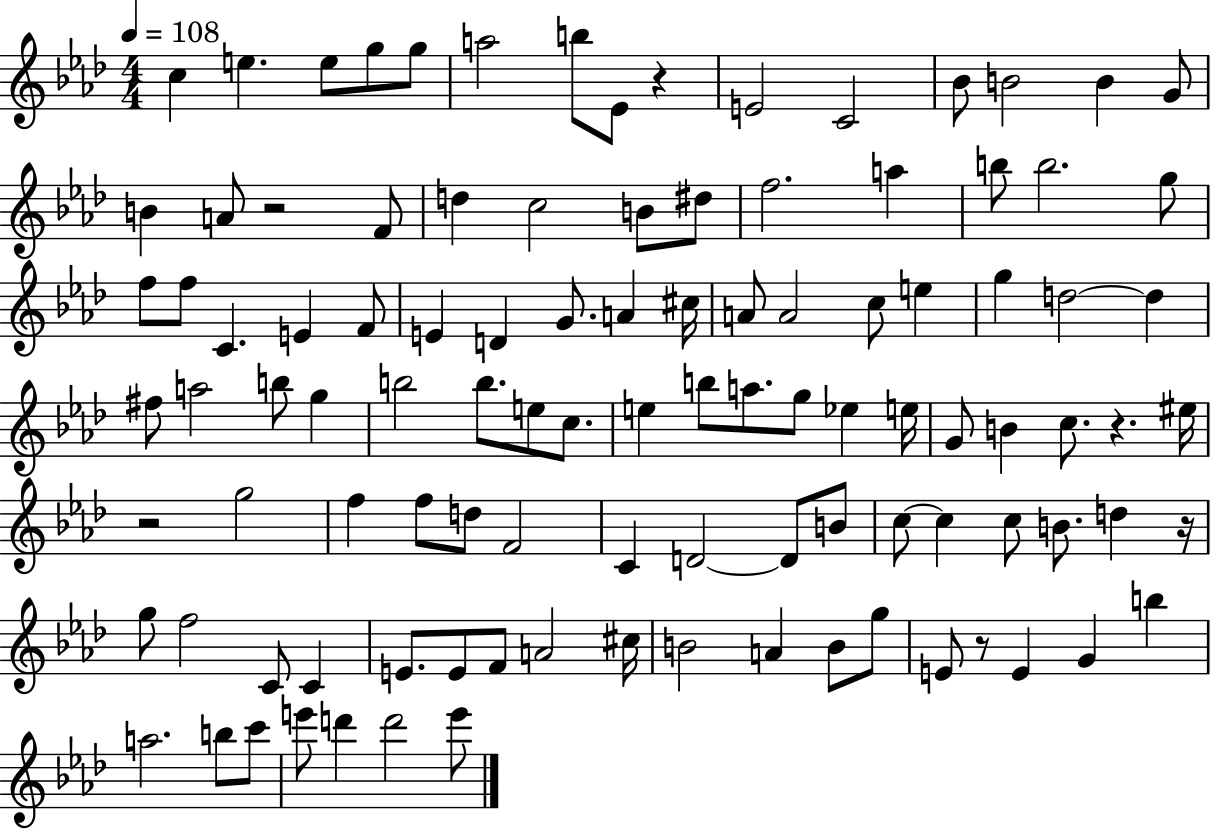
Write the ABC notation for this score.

X:1
T:
M:4/4
L:1/8
Q:1/4=108
K:Ab
c2 =e3 =e g g | =a4 =b E z2 | =E4 C4 | B =B4 =B2 G |
=B2 =A z4 F | =d2 c4 =B ^d | f6 =a2 | =b =b6 g |
f f C3 =E2 F | =E2 =D2 G3/2 =A2 ^c/2 | =A =A4 c =e2 | g2 =d4- =d2 |
^f =a4 =b g2 | =b4 =b3/2 =e c3/2 | =e2 =b =a3/2 g _e2 =e/2 | G =B2 c3/2 z3 ^e/2 |
z4 g4 | f2 f =d F4 | C2 =D4- =D =B | c- c2 c =B3/2 =d2 z/2 |
g f4 C C2 | =E3/2 =E F =A4 ^c/2 | =B4 =A2 =B g | =E z =E2 G2 =b2 |
=a6 =b c' | =e' =d'2 =d'4 =e' |]